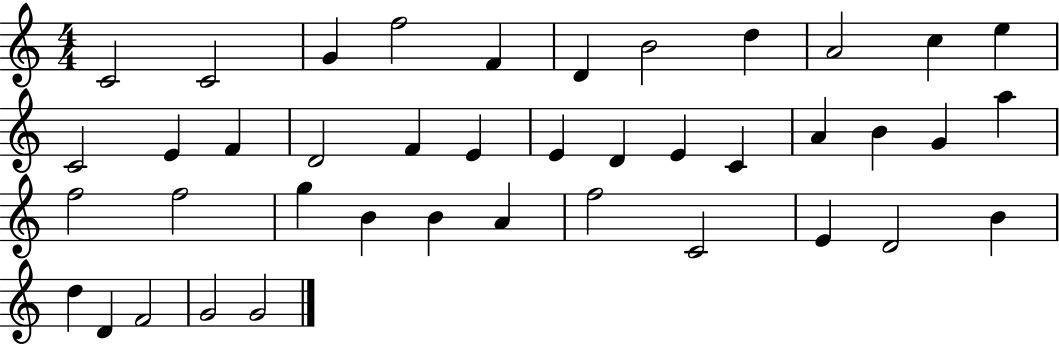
C4/h C4/h G4/q F5/h F4/q D4/q B4/h D5/q A4/h C5/q E5/q C4/h E4/q F4/q D4/h F4/q E4/q E4/q D4/q E4/q C4/q A4/q B4/q G4/q A5/q F5/h F5/h G5/q B4/q B4/q A4/q F5/h C4/h E4/q D4/h B4/q D5/q D4/q F4/h G4/h G4/h